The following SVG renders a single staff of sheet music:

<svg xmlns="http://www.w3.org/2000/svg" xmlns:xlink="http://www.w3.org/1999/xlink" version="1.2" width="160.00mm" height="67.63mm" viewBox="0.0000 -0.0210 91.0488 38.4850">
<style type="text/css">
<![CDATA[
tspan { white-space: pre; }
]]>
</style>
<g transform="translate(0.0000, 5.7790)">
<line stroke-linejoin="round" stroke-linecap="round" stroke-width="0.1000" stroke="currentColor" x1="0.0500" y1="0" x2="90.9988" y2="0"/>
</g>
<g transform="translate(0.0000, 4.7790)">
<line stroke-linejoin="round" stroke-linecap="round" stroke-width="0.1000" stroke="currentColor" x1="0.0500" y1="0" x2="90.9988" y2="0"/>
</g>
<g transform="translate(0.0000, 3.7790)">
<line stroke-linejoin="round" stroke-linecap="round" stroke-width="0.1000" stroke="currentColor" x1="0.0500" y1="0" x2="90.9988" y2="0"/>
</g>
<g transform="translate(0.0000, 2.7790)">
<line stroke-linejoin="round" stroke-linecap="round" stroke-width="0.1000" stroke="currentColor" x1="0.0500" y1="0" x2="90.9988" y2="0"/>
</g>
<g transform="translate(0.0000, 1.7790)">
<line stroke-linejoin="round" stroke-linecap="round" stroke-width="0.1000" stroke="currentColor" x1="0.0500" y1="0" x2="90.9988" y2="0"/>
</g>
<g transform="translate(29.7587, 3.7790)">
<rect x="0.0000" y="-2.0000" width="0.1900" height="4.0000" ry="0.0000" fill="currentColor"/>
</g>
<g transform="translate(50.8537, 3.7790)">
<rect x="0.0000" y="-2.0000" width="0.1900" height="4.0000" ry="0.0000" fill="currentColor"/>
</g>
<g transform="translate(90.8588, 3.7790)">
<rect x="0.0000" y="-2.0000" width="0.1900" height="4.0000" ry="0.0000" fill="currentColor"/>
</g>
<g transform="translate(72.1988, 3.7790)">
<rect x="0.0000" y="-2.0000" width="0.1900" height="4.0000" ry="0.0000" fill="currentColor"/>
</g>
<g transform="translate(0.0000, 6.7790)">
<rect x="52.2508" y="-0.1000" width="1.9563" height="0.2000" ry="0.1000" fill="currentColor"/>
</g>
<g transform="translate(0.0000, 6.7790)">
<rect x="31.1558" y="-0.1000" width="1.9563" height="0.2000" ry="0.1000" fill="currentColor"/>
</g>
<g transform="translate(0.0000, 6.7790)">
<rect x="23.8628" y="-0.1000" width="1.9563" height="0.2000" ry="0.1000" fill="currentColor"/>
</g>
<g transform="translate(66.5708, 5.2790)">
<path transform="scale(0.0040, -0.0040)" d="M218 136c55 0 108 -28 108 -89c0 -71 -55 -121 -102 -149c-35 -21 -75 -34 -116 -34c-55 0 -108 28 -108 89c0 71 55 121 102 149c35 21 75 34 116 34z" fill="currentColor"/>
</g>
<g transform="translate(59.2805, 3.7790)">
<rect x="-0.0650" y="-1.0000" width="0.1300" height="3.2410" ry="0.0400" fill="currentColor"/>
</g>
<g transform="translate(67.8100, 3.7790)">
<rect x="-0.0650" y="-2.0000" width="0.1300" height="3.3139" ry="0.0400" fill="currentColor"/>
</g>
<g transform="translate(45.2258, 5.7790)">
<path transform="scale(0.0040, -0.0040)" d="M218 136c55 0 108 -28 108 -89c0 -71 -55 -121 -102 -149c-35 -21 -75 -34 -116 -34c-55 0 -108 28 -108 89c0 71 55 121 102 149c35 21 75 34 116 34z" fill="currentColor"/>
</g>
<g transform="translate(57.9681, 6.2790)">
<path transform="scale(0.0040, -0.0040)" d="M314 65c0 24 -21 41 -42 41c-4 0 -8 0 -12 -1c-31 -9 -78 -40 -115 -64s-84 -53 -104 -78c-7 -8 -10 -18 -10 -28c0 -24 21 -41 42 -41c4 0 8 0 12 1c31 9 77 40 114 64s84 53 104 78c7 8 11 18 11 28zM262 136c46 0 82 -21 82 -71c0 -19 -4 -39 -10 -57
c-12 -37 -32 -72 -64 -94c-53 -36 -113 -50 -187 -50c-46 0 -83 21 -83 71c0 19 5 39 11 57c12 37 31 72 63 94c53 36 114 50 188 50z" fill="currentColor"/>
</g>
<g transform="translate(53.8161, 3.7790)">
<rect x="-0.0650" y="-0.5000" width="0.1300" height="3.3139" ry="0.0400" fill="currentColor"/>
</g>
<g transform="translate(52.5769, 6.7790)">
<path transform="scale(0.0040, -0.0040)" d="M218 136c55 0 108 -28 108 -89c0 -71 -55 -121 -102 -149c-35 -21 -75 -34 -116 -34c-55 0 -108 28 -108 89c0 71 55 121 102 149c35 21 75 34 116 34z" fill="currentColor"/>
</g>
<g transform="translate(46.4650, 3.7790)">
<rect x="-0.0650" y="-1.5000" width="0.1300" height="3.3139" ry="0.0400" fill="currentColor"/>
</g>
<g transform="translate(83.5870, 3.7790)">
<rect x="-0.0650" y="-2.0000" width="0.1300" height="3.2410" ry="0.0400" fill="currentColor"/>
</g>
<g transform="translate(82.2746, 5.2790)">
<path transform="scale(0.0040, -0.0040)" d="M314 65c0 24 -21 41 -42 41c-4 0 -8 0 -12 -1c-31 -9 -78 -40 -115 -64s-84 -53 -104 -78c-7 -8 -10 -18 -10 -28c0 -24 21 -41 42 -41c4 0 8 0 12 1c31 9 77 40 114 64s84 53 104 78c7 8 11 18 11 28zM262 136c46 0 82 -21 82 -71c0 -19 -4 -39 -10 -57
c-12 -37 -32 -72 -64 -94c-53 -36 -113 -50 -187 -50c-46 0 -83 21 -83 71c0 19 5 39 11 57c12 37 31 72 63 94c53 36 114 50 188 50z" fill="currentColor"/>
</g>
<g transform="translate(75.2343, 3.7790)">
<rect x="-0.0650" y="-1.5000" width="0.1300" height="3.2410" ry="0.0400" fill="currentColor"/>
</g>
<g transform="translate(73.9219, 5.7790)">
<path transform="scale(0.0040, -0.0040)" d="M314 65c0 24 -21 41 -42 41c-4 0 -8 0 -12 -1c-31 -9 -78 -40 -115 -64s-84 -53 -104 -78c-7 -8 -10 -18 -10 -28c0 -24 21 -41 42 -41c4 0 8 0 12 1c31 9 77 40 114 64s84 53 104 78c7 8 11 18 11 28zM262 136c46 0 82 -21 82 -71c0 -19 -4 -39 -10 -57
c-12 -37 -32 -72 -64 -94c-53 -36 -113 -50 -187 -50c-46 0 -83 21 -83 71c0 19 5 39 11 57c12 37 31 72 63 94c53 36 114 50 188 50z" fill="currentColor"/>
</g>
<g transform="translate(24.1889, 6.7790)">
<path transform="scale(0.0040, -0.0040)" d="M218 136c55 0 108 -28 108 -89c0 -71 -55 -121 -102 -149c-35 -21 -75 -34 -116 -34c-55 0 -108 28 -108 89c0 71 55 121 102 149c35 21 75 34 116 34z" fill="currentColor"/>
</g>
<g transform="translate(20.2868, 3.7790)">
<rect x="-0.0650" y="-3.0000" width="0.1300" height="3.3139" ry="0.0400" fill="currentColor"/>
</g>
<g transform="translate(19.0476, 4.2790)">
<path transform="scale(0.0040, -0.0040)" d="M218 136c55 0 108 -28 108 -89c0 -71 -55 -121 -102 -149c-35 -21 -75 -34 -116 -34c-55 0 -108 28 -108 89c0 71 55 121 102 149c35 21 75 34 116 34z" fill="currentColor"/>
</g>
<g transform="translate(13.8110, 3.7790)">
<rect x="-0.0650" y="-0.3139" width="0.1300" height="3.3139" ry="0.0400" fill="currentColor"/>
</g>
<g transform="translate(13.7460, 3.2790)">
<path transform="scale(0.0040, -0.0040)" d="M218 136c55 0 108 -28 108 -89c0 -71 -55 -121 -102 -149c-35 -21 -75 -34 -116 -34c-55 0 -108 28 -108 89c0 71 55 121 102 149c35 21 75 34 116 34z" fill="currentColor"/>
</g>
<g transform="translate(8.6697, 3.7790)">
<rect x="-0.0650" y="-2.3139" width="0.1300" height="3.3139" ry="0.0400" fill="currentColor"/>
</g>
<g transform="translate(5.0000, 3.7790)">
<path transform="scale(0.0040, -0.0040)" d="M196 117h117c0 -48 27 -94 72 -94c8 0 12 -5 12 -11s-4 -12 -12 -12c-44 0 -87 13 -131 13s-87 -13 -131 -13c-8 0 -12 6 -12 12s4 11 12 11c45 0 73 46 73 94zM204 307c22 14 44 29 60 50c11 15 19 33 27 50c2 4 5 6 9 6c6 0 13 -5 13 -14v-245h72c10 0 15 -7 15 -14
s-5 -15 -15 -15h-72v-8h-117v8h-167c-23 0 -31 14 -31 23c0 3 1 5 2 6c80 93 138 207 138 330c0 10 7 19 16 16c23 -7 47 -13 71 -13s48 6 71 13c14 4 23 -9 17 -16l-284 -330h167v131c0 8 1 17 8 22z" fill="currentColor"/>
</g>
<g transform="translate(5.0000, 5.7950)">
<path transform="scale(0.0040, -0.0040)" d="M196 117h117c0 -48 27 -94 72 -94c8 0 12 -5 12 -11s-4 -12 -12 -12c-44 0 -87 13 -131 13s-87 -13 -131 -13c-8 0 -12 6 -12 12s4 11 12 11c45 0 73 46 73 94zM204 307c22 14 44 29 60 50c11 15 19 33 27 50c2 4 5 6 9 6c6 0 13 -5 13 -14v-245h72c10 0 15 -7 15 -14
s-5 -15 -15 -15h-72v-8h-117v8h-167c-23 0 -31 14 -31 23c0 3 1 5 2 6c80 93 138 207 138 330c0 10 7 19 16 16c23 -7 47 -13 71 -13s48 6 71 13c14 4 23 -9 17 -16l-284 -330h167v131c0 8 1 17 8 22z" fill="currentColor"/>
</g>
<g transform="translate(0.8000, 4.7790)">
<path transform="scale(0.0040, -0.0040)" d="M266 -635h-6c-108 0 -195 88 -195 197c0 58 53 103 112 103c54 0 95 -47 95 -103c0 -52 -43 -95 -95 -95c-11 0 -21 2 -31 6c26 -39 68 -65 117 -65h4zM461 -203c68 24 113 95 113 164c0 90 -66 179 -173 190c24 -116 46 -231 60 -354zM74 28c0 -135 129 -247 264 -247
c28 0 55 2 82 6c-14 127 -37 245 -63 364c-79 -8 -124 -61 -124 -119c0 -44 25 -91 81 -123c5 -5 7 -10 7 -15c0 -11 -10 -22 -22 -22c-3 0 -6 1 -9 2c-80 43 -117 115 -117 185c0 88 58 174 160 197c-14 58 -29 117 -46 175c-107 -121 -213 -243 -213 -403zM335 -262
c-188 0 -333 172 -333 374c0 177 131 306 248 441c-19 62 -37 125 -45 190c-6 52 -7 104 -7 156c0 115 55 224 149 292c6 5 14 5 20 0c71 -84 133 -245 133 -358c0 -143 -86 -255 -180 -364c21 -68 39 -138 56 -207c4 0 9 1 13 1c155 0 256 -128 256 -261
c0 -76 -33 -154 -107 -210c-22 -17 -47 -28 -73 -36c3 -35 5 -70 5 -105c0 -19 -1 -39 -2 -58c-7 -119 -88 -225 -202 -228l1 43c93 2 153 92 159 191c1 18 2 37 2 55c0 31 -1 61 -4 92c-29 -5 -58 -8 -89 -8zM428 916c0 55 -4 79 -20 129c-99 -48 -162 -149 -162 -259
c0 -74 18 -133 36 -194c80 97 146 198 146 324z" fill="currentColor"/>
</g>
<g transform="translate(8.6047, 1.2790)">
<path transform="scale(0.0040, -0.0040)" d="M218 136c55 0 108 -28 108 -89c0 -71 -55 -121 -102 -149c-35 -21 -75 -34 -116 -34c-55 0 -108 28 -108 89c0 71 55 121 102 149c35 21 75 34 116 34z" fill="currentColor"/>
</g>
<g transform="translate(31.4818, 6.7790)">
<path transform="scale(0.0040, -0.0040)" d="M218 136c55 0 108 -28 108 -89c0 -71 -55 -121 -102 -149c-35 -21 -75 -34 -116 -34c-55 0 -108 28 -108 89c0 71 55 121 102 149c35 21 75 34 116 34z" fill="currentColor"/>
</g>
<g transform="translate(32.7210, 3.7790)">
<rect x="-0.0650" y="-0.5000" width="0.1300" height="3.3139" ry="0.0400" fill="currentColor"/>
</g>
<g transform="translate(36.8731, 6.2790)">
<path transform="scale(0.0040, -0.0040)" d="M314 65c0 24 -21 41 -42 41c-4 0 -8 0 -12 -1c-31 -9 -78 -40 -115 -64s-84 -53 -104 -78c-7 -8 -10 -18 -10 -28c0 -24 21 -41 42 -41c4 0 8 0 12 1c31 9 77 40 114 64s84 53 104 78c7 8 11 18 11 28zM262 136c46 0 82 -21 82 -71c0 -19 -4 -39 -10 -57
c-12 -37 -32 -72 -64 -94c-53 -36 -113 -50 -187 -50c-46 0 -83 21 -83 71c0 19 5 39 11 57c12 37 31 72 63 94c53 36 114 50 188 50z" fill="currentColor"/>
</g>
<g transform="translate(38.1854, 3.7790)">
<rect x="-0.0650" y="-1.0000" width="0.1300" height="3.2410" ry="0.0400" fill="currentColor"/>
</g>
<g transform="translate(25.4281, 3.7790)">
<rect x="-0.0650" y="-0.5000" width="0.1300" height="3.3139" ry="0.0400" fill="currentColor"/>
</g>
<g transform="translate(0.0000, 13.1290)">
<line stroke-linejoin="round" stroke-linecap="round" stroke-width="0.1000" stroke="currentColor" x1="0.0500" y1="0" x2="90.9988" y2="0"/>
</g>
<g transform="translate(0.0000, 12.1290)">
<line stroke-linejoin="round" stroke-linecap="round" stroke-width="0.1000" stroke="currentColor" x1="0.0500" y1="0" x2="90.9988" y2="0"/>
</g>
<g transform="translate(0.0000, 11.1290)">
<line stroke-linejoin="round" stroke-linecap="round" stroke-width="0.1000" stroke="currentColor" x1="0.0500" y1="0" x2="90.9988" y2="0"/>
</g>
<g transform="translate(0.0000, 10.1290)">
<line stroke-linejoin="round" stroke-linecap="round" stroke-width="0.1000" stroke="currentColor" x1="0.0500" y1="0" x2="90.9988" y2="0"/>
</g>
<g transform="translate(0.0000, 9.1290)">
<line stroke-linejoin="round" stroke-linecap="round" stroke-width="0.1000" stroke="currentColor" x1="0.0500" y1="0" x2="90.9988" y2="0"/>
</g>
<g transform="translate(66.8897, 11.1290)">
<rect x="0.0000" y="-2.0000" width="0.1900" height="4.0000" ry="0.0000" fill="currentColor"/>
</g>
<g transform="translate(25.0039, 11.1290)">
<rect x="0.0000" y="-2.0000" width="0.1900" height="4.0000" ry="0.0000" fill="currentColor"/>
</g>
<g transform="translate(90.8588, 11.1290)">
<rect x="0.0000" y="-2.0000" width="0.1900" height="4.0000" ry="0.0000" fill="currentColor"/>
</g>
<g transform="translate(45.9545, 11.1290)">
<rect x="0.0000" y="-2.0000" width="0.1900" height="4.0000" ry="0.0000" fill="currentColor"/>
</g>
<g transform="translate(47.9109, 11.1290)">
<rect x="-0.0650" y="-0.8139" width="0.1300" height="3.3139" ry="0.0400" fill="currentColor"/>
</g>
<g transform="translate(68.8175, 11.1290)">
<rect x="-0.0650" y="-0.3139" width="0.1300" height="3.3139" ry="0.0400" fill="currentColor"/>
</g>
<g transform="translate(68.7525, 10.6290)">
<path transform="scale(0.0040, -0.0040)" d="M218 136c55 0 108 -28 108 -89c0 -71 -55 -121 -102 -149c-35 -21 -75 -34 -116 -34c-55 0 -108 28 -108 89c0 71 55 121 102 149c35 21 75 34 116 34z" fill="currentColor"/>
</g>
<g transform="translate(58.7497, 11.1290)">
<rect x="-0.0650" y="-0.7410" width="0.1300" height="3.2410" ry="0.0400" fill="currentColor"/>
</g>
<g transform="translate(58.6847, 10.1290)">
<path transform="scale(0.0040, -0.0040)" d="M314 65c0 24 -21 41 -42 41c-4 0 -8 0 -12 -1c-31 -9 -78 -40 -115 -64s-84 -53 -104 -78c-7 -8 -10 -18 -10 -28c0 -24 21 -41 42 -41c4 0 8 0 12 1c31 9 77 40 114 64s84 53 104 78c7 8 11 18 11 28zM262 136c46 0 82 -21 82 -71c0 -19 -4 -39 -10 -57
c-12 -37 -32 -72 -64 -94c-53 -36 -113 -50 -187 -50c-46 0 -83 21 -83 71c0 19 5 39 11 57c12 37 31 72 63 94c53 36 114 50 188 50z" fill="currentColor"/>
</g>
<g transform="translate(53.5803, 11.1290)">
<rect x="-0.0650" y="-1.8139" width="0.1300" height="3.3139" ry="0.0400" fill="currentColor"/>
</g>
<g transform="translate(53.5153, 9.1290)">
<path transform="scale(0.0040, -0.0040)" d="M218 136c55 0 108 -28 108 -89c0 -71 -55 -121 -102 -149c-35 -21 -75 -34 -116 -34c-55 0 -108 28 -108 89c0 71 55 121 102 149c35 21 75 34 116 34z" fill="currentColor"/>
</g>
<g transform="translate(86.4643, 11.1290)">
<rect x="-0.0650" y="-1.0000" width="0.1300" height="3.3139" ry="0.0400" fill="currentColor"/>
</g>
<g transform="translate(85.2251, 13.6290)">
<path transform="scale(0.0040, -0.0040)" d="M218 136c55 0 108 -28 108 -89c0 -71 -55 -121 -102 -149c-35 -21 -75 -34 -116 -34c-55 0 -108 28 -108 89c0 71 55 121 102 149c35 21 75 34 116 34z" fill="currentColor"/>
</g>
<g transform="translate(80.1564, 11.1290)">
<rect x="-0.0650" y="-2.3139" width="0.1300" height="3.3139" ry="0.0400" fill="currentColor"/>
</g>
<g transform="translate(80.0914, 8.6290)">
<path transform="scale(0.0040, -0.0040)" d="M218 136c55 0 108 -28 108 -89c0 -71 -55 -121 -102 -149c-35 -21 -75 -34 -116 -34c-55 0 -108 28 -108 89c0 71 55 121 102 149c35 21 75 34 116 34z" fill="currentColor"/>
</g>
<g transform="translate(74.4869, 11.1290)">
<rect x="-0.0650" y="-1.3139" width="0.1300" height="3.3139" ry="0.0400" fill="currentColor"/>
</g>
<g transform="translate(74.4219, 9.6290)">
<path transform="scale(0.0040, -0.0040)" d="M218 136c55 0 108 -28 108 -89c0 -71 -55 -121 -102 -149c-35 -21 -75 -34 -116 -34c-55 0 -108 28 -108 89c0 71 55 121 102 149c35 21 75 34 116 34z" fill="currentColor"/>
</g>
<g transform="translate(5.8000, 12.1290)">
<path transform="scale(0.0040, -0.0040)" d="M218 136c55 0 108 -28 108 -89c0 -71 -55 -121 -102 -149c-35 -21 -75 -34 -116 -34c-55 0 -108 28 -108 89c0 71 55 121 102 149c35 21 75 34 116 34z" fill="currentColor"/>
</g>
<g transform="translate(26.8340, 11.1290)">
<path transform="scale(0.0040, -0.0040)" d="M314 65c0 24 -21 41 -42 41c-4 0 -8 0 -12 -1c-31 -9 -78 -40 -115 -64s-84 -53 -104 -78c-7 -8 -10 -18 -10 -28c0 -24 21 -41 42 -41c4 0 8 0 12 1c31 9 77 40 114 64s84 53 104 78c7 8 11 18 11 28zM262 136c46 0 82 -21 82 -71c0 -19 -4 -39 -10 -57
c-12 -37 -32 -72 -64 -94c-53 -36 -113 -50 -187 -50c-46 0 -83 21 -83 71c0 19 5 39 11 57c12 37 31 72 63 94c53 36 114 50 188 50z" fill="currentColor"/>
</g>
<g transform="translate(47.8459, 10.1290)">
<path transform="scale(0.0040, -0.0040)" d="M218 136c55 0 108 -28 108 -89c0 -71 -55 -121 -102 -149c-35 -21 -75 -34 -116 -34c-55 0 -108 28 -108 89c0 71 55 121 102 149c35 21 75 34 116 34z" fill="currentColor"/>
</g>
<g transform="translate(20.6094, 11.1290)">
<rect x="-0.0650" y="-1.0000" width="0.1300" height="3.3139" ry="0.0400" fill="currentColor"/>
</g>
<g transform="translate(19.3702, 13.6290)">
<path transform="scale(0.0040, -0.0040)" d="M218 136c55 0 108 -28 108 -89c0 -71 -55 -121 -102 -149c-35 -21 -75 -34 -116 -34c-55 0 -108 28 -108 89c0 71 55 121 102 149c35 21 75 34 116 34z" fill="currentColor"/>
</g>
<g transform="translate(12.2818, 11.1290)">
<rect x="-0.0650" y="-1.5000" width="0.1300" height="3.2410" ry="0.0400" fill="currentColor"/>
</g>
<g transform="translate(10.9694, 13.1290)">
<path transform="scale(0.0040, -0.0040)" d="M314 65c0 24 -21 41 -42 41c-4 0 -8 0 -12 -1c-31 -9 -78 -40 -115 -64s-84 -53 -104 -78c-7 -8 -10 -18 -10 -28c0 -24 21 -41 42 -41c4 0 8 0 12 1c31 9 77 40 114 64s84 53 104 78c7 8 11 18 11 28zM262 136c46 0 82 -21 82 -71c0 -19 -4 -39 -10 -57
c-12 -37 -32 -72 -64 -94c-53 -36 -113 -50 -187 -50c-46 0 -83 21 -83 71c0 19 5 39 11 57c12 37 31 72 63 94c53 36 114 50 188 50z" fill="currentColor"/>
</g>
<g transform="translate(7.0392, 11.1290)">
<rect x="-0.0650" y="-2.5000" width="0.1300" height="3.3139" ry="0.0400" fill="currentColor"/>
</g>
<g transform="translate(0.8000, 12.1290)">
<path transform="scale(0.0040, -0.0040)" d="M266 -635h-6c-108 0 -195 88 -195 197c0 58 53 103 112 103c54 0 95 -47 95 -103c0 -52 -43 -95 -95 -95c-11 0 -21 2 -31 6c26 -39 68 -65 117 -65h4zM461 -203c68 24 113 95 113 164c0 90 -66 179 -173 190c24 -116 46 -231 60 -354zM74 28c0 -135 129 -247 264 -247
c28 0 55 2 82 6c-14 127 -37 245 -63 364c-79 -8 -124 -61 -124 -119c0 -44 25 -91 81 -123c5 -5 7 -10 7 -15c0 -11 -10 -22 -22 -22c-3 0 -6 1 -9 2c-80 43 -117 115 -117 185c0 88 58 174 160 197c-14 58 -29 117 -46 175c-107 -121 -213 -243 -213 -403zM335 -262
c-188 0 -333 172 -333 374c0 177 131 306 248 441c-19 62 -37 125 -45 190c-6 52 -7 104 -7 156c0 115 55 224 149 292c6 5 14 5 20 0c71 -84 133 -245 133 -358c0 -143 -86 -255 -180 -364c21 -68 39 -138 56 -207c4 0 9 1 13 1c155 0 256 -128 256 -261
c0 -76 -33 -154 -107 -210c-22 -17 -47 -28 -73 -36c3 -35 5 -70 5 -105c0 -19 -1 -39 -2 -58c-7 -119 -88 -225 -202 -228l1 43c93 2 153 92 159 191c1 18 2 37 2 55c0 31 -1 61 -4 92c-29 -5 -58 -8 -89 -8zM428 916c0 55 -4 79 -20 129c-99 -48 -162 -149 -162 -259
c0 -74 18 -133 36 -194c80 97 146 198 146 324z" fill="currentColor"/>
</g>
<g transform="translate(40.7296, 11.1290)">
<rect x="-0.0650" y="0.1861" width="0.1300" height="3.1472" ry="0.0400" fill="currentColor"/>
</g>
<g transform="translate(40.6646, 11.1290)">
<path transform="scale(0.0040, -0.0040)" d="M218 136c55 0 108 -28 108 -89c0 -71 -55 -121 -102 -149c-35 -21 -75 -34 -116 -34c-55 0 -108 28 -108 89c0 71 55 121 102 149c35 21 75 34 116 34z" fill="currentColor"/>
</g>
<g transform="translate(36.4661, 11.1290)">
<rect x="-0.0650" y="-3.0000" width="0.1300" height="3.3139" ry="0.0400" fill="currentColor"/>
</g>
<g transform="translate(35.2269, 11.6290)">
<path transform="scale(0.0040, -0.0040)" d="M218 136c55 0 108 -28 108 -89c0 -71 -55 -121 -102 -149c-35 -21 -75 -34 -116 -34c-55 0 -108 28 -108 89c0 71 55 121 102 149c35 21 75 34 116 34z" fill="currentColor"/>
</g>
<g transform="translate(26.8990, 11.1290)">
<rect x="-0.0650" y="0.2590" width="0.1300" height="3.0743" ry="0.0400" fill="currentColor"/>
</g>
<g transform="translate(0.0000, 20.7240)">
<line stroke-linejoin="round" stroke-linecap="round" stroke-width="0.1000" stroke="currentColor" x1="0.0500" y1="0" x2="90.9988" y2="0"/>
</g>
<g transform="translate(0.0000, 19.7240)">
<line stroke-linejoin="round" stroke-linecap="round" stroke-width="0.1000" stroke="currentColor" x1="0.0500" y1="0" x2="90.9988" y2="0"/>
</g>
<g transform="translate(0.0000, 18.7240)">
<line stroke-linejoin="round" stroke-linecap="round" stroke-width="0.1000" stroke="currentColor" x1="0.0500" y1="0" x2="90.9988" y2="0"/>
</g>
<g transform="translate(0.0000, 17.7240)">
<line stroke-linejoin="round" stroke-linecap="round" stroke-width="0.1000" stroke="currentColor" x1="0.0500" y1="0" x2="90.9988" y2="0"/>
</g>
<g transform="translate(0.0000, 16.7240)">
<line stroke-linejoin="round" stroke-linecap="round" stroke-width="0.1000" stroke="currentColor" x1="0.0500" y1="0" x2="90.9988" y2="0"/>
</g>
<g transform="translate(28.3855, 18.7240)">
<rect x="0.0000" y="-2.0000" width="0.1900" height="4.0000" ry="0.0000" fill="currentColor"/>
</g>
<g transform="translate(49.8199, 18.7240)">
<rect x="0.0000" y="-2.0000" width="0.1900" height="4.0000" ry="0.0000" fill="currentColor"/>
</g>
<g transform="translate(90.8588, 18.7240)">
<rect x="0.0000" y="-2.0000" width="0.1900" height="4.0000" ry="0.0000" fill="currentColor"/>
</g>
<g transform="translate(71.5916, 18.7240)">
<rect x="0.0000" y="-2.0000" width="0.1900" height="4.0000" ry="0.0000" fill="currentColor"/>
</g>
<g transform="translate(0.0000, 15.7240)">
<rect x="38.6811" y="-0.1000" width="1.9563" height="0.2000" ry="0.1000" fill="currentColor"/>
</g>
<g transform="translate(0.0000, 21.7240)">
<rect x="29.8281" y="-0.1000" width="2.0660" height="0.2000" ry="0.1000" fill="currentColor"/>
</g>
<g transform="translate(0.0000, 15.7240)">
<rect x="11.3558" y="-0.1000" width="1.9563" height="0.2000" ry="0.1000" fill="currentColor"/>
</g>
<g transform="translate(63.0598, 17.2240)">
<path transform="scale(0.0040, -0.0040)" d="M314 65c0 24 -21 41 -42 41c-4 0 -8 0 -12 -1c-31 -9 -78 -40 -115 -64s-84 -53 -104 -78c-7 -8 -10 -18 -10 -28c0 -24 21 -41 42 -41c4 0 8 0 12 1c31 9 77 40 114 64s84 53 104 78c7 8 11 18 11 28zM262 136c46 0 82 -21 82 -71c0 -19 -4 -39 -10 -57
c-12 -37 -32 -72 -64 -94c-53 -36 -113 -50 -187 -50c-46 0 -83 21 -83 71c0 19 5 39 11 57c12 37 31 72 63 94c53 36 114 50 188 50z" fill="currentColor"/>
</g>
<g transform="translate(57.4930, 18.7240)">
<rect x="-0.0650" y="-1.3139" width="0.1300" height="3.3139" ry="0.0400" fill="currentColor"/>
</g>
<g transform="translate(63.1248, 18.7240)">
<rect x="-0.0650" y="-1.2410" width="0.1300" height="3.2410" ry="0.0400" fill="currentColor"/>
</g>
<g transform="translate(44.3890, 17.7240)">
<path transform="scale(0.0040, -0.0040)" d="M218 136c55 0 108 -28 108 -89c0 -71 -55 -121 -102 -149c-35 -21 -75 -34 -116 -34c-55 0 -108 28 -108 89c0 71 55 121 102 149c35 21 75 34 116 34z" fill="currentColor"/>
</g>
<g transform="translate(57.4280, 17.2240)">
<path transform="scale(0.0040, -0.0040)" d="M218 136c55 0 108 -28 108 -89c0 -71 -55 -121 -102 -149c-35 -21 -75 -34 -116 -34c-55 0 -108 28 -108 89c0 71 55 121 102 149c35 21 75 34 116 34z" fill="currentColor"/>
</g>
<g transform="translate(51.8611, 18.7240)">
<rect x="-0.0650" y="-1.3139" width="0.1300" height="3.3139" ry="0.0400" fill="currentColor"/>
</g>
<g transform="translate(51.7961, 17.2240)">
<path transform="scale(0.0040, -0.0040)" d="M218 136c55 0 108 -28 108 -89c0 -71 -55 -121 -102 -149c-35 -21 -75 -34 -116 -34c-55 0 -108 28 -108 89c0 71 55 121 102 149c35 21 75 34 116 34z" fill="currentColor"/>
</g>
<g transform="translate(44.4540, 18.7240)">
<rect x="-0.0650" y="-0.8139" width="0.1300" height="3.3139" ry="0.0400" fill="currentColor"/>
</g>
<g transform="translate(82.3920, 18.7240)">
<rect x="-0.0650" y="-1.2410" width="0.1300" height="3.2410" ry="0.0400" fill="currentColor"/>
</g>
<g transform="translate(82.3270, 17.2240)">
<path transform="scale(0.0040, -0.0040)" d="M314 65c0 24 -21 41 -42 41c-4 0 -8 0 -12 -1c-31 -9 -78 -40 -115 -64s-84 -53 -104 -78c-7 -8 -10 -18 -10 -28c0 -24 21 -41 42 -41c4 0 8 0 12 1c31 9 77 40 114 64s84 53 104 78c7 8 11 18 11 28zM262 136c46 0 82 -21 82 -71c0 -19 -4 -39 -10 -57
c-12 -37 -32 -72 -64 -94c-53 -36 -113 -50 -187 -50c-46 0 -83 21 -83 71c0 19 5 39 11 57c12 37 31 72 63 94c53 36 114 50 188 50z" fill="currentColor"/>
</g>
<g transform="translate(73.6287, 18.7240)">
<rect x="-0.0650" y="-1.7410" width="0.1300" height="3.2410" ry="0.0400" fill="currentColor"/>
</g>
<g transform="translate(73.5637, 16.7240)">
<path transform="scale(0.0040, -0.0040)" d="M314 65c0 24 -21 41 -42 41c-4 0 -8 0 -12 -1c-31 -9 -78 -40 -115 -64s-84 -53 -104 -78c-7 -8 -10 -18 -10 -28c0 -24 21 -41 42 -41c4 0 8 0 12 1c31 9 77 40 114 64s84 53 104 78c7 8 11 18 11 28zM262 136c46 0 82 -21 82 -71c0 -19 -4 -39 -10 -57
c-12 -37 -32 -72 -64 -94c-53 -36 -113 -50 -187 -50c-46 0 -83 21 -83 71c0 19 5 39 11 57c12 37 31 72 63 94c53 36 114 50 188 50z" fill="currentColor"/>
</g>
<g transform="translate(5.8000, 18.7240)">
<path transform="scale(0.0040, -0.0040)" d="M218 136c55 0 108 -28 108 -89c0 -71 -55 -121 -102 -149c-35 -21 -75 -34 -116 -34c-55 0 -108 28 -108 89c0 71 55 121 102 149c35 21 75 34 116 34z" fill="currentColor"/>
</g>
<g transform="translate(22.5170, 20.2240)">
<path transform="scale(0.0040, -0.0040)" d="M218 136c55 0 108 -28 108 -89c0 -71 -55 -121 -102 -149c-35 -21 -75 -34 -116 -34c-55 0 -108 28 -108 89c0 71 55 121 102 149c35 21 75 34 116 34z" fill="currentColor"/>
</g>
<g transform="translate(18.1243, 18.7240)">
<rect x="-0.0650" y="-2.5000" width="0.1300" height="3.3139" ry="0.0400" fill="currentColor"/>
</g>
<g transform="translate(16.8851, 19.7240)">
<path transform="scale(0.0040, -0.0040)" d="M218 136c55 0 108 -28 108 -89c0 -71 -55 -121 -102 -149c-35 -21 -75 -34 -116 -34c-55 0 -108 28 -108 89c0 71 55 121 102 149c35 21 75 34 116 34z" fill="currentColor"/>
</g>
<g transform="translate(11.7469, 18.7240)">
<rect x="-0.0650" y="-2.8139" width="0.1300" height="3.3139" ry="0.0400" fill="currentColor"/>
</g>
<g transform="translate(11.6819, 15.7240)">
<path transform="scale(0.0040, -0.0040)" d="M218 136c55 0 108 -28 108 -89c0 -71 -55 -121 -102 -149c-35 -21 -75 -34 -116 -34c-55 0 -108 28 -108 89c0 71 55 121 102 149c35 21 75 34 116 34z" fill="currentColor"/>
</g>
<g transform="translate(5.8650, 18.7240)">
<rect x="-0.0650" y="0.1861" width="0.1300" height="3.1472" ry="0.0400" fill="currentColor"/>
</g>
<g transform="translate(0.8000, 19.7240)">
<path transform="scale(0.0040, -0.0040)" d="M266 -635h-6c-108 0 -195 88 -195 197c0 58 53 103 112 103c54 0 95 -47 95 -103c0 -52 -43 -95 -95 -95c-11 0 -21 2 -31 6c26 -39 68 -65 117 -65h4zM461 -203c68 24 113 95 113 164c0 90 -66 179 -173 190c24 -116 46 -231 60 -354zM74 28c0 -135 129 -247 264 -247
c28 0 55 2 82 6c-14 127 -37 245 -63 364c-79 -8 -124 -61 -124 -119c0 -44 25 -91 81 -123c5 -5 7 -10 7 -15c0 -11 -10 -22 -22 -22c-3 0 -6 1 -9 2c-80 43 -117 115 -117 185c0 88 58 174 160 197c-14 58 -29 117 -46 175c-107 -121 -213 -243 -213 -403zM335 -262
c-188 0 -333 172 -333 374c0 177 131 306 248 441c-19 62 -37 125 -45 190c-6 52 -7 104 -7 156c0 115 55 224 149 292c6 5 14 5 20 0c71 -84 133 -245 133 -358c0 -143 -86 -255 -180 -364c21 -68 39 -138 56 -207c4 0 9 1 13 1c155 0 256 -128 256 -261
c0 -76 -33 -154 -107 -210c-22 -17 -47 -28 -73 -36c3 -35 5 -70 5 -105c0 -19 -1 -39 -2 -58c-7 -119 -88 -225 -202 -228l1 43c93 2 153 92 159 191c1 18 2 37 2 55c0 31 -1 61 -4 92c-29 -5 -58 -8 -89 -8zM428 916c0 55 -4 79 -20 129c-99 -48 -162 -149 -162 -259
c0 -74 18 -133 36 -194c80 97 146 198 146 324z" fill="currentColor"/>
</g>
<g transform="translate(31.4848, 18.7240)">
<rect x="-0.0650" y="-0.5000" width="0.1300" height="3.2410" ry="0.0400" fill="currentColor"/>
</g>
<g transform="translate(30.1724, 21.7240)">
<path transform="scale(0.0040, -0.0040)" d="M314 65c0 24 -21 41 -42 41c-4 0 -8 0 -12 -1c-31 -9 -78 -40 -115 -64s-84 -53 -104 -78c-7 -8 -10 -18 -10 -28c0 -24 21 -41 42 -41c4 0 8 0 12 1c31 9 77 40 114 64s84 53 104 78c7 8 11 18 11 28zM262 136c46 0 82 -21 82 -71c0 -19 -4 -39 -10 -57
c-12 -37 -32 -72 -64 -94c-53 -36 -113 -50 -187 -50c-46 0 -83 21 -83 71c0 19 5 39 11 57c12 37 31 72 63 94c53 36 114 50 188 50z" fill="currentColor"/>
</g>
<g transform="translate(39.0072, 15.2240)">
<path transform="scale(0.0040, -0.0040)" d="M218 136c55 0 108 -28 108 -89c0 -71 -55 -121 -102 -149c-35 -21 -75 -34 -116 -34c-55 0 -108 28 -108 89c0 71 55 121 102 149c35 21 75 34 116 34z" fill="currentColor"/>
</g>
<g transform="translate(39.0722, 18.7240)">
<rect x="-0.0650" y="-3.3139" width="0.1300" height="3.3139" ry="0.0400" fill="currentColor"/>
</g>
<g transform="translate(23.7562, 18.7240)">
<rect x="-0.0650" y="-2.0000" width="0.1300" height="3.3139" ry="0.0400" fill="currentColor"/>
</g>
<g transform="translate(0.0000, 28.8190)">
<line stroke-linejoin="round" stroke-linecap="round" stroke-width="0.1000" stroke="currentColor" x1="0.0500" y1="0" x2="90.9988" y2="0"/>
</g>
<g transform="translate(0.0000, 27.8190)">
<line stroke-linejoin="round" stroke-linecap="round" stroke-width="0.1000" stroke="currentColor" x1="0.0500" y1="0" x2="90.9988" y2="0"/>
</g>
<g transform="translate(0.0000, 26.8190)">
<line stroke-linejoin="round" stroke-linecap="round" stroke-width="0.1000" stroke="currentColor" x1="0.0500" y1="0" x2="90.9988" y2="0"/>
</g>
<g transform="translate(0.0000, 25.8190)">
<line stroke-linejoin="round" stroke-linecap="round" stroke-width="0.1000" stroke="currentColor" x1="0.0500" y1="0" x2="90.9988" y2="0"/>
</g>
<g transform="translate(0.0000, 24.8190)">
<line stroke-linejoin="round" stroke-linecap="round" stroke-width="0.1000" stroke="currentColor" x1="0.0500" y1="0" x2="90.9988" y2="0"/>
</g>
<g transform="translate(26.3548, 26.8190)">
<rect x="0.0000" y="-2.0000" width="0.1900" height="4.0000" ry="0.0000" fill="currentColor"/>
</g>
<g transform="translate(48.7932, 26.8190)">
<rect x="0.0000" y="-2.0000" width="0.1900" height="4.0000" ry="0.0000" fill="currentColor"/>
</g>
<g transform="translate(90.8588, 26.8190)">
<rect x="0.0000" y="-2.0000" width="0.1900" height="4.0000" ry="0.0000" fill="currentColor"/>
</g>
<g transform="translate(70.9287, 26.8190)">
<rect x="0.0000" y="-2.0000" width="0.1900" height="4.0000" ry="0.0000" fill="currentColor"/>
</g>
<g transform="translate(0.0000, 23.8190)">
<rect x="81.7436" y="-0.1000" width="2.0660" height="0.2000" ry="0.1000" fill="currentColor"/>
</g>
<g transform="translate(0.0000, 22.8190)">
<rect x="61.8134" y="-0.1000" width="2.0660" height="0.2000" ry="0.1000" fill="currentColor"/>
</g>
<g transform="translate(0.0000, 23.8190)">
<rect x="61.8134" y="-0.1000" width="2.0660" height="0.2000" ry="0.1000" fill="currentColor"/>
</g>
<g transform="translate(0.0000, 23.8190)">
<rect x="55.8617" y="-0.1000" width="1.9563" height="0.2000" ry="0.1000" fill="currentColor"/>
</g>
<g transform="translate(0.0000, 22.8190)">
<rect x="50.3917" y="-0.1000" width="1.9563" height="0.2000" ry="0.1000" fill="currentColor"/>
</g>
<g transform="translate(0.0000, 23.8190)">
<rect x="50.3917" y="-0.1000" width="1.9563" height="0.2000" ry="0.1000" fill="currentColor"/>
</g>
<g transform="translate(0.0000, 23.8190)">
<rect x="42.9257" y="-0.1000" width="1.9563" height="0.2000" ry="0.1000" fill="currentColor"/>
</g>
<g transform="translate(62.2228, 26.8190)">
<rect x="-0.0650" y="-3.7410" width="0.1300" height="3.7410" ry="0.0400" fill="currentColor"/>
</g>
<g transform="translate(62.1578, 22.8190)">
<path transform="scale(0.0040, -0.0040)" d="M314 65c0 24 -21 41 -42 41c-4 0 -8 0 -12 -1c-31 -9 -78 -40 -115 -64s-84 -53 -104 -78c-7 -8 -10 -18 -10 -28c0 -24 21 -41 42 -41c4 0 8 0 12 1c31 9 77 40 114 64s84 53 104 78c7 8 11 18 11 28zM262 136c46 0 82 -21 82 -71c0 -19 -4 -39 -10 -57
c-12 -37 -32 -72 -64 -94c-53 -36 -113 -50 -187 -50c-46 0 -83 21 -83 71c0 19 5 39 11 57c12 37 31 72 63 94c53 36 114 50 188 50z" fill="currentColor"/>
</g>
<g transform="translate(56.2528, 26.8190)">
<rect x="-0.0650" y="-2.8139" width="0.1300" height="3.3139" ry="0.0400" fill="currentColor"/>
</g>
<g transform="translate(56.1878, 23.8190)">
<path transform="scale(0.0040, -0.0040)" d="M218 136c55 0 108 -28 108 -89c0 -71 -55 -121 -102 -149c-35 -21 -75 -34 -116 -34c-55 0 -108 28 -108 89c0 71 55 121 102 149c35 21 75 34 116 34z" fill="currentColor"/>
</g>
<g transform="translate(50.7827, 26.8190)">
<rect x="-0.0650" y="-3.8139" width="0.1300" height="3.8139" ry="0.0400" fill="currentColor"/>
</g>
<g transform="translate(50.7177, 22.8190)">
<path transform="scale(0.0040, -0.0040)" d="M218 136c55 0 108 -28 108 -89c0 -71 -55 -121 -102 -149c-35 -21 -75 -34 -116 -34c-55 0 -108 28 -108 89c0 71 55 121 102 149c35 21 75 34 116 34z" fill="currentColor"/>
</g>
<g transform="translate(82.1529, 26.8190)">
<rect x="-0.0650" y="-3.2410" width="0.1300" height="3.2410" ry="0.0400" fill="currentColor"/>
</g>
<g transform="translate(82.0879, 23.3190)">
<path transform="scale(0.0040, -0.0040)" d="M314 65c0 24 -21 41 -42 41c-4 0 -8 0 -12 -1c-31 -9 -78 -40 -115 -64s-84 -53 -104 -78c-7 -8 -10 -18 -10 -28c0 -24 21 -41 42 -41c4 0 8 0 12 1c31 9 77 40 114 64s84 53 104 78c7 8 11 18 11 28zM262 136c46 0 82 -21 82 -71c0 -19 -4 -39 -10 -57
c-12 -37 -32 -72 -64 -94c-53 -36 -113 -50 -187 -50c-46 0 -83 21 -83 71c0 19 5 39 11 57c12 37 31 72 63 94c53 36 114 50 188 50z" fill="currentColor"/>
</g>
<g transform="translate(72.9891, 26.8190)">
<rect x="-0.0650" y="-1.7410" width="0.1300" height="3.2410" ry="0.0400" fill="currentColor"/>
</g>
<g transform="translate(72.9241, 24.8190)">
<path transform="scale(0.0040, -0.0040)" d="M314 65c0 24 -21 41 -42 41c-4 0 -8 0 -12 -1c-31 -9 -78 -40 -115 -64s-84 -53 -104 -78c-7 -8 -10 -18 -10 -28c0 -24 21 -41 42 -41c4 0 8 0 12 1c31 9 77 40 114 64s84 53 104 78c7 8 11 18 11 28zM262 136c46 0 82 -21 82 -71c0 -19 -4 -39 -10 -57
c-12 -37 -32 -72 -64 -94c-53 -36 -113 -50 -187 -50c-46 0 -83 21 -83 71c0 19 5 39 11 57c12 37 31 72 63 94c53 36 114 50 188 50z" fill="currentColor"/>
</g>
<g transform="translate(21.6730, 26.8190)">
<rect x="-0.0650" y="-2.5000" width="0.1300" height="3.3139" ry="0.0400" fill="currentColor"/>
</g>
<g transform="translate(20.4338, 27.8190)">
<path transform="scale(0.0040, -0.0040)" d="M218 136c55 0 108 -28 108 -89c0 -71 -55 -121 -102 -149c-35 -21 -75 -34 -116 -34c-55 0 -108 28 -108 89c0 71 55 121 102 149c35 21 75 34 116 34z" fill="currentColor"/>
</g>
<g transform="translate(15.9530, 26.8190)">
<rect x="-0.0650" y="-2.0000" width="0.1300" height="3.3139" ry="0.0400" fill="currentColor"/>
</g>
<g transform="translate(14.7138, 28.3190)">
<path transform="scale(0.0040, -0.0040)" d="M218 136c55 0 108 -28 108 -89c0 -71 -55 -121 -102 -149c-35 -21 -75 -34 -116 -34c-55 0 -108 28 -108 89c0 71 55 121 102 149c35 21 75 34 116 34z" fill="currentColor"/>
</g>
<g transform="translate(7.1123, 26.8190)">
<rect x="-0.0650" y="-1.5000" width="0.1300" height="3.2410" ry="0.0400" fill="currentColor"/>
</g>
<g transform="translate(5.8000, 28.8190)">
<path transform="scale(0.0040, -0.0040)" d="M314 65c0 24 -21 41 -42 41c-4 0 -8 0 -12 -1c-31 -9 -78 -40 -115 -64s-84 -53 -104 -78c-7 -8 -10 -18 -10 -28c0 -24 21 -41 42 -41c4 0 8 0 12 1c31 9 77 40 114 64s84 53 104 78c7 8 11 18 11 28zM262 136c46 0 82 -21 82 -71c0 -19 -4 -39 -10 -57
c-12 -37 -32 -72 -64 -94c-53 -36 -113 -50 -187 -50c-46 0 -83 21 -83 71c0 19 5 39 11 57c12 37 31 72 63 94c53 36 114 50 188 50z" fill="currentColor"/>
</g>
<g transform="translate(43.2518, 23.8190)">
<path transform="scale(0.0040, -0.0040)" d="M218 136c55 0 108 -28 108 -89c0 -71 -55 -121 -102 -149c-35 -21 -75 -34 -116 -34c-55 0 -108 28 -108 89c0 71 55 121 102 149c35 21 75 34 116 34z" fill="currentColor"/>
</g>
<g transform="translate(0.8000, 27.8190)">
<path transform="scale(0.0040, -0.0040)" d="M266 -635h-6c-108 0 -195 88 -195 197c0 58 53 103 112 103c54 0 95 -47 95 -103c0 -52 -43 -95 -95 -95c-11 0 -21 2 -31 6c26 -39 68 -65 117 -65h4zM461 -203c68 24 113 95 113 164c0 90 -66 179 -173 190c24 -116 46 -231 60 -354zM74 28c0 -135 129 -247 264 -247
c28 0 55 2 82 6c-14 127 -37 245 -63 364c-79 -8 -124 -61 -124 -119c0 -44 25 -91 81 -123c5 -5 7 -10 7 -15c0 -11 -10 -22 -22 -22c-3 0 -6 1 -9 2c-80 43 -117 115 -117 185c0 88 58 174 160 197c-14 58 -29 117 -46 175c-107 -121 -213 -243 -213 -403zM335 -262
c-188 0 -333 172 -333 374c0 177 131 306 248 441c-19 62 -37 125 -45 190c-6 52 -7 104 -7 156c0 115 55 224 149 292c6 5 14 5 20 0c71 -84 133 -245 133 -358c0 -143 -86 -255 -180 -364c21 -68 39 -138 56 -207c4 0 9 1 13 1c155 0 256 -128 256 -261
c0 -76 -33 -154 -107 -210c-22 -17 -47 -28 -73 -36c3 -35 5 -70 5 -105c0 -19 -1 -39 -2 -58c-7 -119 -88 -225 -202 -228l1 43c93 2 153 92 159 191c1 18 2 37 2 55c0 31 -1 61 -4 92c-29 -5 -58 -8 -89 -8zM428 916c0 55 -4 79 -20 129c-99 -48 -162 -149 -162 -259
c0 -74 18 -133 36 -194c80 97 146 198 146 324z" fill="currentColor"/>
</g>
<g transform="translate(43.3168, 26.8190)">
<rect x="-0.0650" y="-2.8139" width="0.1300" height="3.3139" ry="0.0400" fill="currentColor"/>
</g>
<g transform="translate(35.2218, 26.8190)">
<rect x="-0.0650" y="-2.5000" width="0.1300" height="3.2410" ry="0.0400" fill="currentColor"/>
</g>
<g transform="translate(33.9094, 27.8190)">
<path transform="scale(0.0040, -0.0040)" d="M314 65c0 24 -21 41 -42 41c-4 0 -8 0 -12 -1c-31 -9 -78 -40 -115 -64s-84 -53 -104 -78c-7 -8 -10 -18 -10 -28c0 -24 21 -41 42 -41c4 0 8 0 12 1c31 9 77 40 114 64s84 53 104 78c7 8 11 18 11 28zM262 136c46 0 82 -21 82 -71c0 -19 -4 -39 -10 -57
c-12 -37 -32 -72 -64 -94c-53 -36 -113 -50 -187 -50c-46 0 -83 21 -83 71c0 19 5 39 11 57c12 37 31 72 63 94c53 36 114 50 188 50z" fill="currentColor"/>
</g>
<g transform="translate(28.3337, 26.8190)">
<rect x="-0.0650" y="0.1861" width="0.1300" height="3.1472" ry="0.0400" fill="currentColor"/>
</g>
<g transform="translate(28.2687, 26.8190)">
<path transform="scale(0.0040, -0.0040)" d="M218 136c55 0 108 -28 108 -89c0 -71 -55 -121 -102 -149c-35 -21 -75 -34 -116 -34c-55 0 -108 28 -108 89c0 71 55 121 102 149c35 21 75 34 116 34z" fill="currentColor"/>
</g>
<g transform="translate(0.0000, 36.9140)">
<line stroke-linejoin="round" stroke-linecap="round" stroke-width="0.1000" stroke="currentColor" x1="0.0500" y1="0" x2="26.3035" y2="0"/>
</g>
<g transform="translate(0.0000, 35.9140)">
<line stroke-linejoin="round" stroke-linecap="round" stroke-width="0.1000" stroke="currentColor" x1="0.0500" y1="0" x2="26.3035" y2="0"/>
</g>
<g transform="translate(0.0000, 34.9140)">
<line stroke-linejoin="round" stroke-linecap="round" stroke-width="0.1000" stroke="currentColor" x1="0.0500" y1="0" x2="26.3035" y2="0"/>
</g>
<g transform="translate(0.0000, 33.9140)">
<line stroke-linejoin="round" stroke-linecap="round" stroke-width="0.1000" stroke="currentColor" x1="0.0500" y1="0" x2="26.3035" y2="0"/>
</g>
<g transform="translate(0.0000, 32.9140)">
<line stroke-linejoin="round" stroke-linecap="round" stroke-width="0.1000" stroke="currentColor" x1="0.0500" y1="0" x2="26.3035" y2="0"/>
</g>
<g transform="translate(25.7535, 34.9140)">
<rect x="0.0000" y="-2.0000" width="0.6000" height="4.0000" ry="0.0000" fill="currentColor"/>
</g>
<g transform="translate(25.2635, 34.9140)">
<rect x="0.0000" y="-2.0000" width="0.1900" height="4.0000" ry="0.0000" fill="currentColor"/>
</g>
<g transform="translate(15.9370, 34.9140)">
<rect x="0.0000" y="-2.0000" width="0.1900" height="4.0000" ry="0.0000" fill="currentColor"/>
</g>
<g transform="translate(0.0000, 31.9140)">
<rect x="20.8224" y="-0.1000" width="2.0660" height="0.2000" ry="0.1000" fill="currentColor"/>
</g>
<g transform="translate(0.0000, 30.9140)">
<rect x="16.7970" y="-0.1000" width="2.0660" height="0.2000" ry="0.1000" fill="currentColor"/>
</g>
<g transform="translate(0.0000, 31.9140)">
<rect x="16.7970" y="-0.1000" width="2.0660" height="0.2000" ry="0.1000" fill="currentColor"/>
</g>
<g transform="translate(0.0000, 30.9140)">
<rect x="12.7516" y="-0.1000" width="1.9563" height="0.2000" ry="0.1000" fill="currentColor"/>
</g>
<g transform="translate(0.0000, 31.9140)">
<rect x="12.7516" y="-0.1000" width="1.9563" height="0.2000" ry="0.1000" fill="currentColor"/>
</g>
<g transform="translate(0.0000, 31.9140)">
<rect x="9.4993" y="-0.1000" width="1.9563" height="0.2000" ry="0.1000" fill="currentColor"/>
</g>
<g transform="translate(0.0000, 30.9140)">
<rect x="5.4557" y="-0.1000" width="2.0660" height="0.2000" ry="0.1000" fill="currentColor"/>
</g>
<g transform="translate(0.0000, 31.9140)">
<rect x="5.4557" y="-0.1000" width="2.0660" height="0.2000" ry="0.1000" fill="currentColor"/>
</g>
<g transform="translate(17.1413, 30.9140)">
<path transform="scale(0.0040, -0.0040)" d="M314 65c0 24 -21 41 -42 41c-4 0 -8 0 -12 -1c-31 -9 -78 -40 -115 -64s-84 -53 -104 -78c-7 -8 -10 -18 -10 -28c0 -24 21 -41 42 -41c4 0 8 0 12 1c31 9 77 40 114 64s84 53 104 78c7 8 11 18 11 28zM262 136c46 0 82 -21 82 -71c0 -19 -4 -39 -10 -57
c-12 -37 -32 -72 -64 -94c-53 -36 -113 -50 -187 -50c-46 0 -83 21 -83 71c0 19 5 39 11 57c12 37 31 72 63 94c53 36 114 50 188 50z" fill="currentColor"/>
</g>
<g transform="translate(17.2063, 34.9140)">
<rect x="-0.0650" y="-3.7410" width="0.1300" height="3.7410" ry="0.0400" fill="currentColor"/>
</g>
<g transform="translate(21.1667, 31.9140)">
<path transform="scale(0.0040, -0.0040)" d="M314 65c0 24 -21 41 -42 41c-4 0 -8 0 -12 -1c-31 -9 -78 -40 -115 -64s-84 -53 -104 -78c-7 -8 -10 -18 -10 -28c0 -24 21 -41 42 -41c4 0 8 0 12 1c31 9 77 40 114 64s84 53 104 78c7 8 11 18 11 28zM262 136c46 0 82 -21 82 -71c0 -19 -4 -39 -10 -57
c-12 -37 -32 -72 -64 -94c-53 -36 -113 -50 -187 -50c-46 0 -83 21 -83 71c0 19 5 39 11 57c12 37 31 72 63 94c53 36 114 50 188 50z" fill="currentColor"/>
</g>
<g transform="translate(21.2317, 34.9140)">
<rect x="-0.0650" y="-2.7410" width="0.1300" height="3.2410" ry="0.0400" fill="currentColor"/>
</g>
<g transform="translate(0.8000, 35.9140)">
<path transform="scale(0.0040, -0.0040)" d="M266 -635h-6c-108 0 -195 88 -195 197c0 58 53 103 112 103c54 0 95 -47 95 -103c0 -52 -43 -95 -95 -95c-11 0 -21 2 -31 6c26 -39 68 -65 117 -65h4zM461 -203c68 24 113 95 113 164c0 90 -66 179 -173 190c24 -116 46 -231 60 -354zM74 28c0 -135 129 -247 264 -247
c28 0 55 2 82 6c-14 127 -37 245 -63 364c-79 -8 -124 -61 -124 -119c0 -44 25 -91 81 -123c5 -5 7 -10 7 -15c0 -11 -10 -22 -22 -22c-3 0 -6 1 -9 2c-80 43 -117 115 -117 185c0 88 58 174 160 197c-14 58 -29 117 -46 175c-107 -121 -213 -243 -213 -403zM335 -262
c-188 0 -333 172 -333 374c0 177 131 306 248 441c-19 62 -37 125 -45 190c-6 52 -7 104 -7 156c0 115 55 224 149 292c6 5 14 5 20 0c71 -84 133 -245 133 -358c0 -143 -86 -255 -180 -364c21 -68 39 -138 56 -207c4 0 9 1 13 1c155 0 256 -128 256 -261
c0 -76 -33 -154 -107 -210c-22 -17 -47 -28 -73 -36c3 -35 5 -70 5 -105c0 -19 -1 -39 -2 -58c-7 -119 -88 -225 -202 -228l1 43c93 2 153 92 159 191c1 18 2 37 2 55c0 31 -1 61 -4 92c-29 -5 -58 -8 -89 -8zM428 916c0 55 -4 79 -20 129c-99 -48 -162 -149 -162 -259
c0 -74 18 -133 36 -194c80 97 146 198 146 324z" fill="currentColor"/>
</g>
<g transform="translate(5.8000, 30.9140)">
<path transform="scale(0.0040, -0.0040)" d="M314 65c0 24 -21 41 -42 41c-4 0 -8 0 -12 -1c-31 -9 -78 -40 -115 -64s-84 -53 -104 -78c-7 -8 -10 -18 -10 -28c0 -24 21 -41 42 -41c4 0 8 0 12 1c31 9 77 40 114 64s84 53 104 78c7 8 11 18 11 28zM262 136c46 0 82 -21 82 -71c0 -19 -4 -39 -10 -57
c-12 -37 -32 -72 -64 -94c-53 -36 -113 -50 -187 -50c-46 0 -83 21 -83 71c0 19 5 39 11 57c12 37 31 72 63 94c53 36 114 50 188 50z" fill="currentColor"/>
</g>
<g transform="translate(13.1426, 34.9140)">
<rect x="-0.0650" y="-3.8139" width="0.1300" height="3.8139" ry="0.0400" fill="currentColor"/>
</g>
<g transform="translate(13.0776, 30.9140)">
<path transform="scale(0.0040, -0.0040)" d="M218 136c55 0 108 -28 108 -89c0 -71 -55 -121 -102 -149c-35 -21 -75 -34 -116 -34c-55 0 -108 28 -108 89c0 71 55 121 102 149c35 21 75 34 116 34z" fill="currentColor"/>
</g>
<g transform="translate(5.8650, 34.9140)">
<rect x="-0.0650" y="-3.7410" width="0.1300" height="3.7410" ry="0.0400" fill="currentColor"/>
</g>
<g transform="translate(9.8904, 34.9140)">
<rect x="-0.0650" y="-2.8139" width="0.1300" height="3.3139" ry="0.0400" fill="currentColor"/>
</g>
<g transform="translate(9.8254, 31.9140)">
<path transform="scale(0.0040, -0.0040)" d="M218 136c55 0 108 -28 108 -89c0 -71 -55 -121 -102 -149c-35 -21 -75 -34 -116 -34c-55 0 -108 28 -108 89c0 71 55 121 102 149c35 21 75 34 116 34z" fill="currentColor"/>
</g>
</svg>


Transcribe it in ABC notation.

X:1
T:
M:4/4
L:1/8
K:C
g2 c2 A2 C2 | C2 D4 E2 | C2 D4 F2 | E4 F4 |
G2 E4 D2 | B4 A2 B2 | d2 f2 d4 | c2 e2 g2 D2 |
B2 a2 G2 F2 | C4 b2 d2 | e2 e2 e4 | f4 e4 |
E4 F2 G2 | B2 G4 a2 | c'2 a2 c'4 | f4 b4 |
c'4 a2 c'2 | c'4 a4 |]